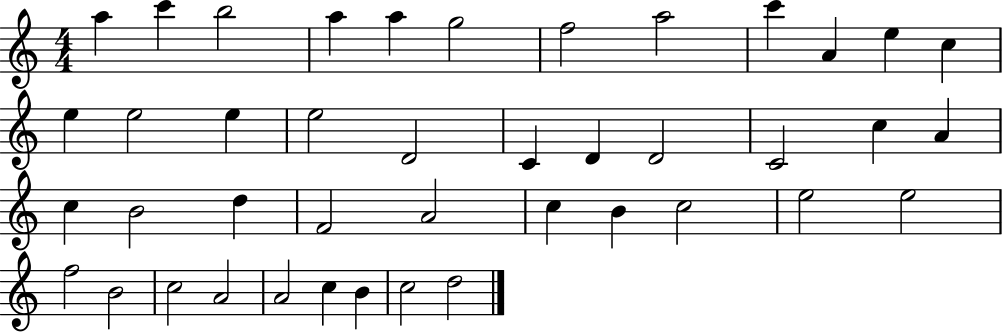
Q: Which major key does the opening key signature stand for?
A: C major